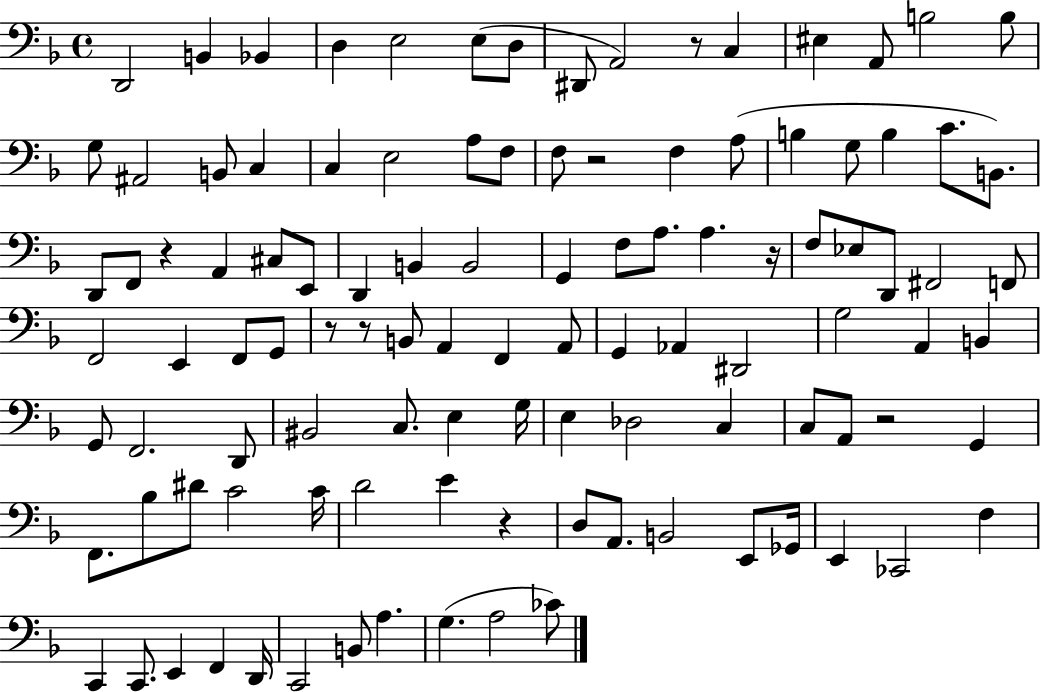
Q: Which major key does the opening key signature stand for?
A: F major